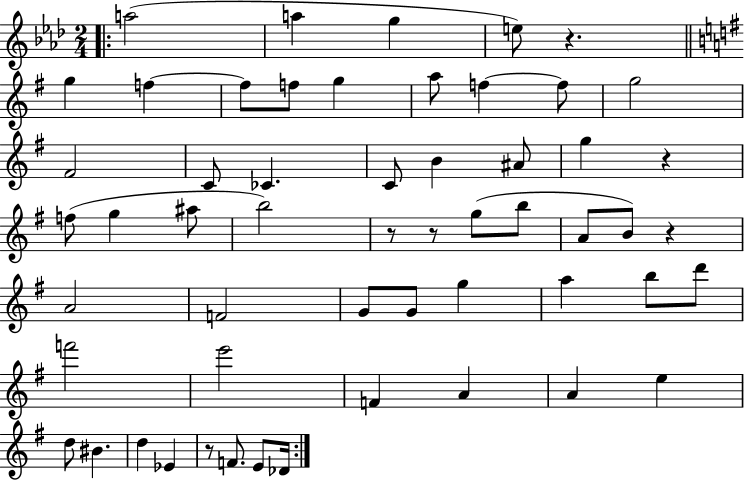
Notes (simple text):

A5/h A5/q G5/q E5/e R/q. G5/q F5/q F5/e F5/e G5/q A5/e F5/q F5/e G5/h F#4/h C4/e Cb4/q. C4/e B4/q A#4/e G5/q R/q F5/e G5/q A#5/e B5/h R/e R/e G5/e B5/e A4/e B4/e R/q A4/h F4/h G4/e G4/e G5/q A5/q B5/e D6/e F6/h E6/h F4/q A4/q A4/q E5/q D5/e B#4/q. D5/q Eb4/q R/e F4/e. E4/e Db4/s